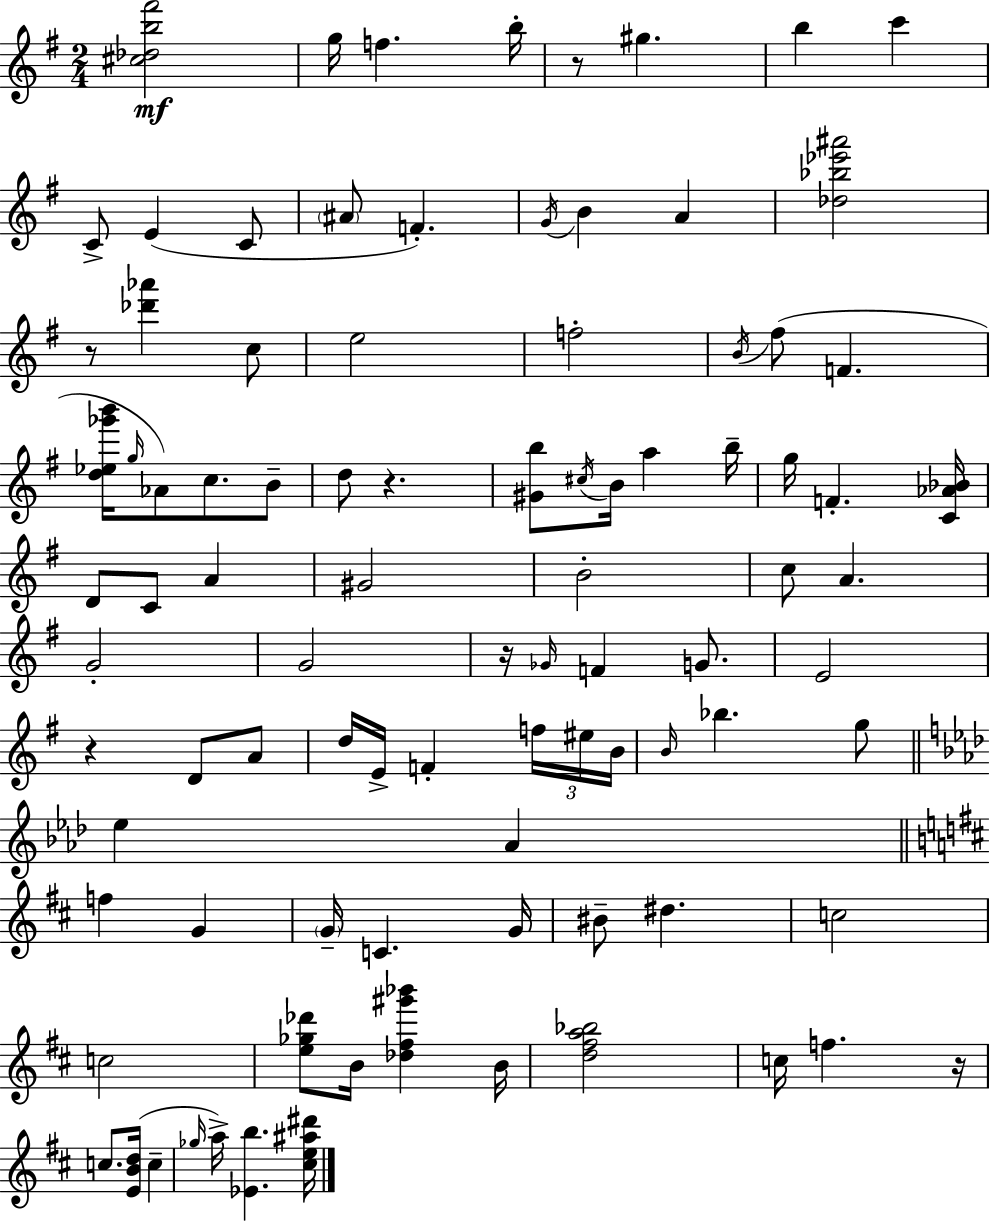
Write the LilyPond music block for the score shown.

{
  \clef treble
  \numericTimeSignature
  \time 2/4
  \key e \minor
  <cis'' des'' b'' fis'''>2\mf | g''16 f''4. b''16-. | r8 gis''4. | b''4 c'''4 | \break c'8-> e'4( c'8 | \parenthesize ais'8 f'4.-.) | \acciaccatura { g'16 } b'4 a'4 | <des'' bes'' ees''' ais'''>2 | \break r8 <des''' aes'''>4 c''8 | e''2 | f''2-. | \acciaccatura { b'16 } fis''8( f'4. | \break <d'' ees'' ges''' b'''>16 \grace { g''16 } aes'8) c''8. b'8-- | d''8 r4. | <gis' b''>8 \acciaccatura { cis''16 } b'16 a''4 b''16-- | g''16 f'4.-. <c' aes' bes'>16 | \break d'8 c'8 a'4 | gis'2 | b'2-. | c''8 a'4. | \break g'2-. | g'2 | r16 \grace { ges'16 } f'4 g'8. | e'2 | \break r4 d'8 a'8 | d''16 e'16-> f'4-. \tuplet 3/2 { f''16 eis''16 b'16 } | \grace { b'16 } bes''4. g''8 | \bar "||" \break \key f \minor ees''4 aes'4 | \bar "||" \break \key d \major f''4 g'4 | \parenthesize g'16-- c'4. g'16 | bis'8-- dis''4. | c''2 | \break c''2 | <e'' ges'' des'''>8 b'16 <des'' fis'' gis''' bes'''>4 b'16 | <d'' fis'' a'' bes''>2 | c''16 f''4. r16 | \break c''8. <e' b' d''>16( c''4-- | \grace { ges''16 } a''16->) <ees' b''>4. <cis'' e'' ais'' dis'''>16 | \bar "|."
}